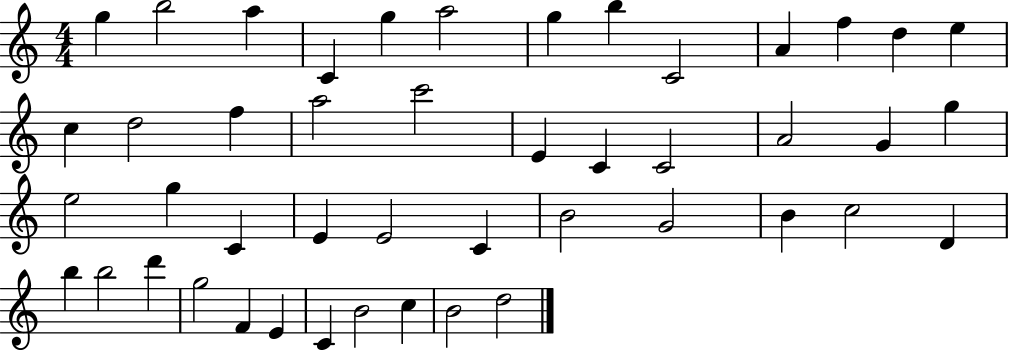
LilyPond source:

{
  \clef treble
  \numericTimeSignature
  \time 4/4
  \key c \major
  g''4 b''2 a''4 | c'4 g''4 a''2 | g''4 b''4 c'2 | a'4 f''4 d''4 e''4 | \break c''4 d''2 f''4 | a''2 c'''2 | e'4 c'4 c'2 | a'2 g'4 g''4 | \break e''2 g''4 c'4 | e'4 e'2 c'4 | b'2 g'2 | b'4 c''2 d'4 | \break b''4 b''2 d'''4 | g''2 f'4 e'4 | c'4 b'2 c''4 | b'2 d''2 | \break \bar "|."
}